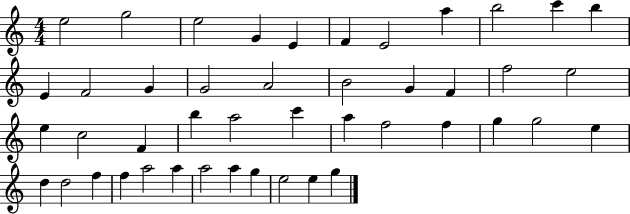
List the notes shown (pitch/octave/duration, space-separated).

E5/h G5/h E5/h G4/q E4/q F4/q E4/h A5/q B5/h C6/q B5/q E4/q F4/h G4/q G4/h A4/h B4/h G4/q F4/q F5/h E5/h E5/q C5/h F4/q B5/q A5/h C6/q A5/q F5/h F5/q G5/q G5/h E5/q D5/q D5/h F5/q F5/q A5/h A5/q A5/h A5/q G5/q E5/h E5/q G5/q